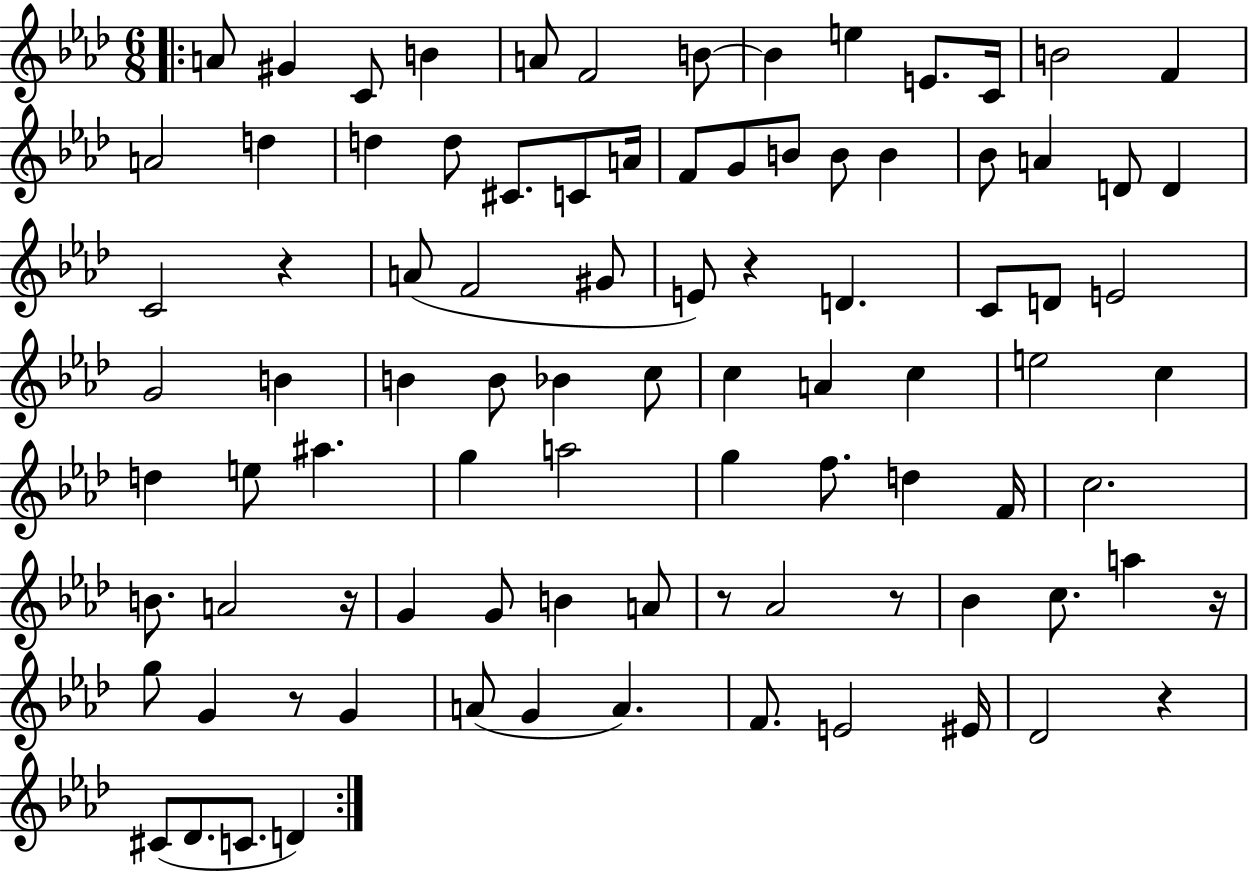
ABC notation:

X:1
T:
M:6/8
L:1/8
K:Ab
|: =A ^G2 C =B2 | =A F4 =B- | =B2 =e2 =E3/2 C/2 | =B4 F2 |
=A4 =d2 | =d2 =d ^C3/2 =C =A/2 | F G =B =B =B2 | B =A2 =D =D2 |
C4 z2 | (=A F4 ^G | =E) z2 =D3 | C =D =E4 |
G4 =B2 | =B2 =B _B2 c | c2 =A2 c2 | =e4 c2 |
=d2 =e ^a3 | g2 =a4 | g2 f3/2 =d2 F/2 | c6 |
=B3/2 =A4 z/2 | G2 G =B2 =A | z A4 z | B2 c3/2 =a2 z/2 |
g G2 z G2 | (=A G2 =A3) | F3/2 =E4 ^E/2 | D4 z2 |
(^C D3/2 =C3/2 =D2) :|